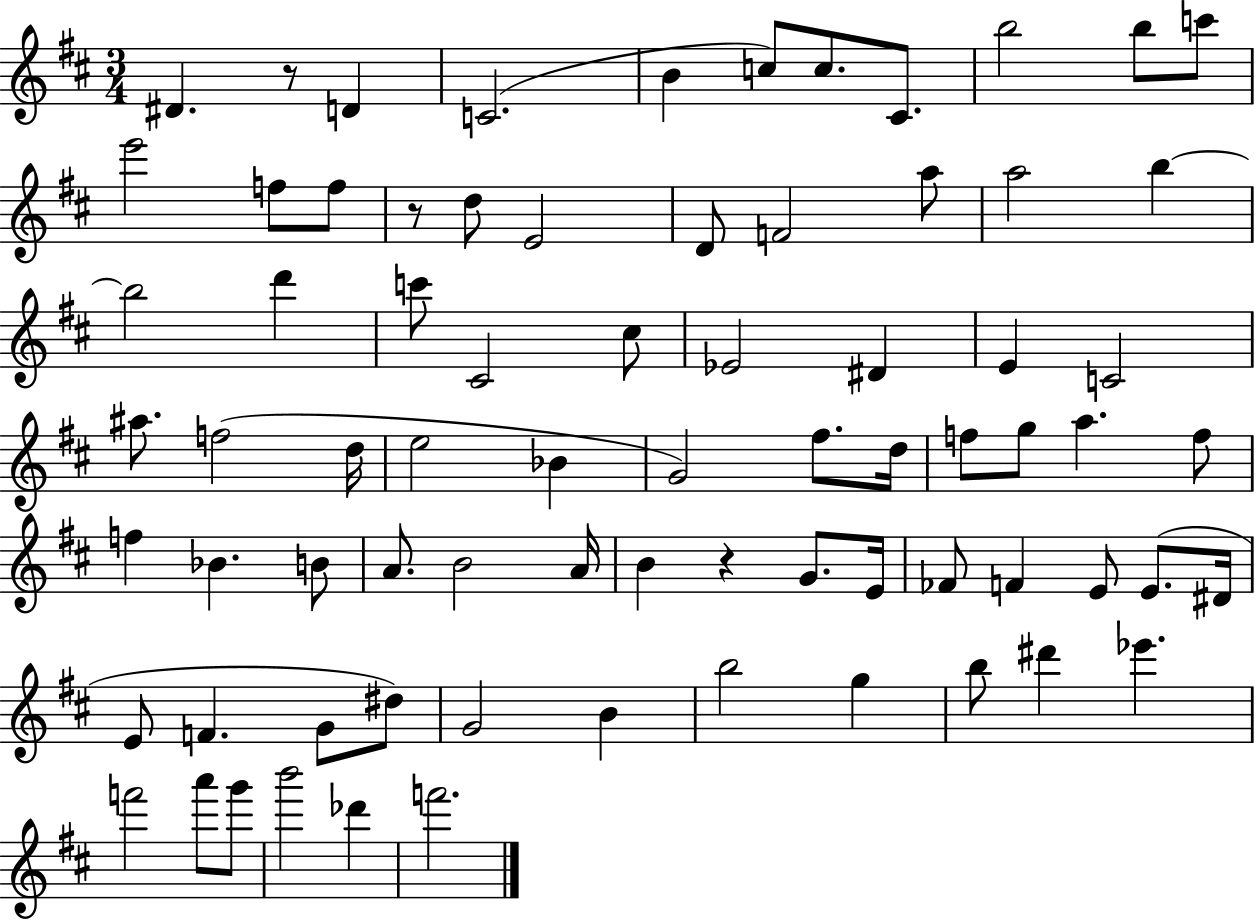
D#4/q. R/e D4/q C4/h. B4/q C5/e C5/e. C#4/e. B5/h B5/e C6/e E6/h F5/e F5/e R/e D5/e E4/h D4/e F4/h A5/e A5/h B5/q B5/h D6/q C6/e C#4/h C#5/e Eb4/h D#4/q E4/q C4/h A#5/e. F5/h D5/s E5/h Bb4/q G4/h F#5/e. D5/s F5/e G5/e A5/q. F5/e F5/q Bb4/q. B4/e A4/e. B4/h A4/s B4/q R/q G4/e. E4/s Fb4/e F4/q E4/e E4/e. D#4/s E4/e F4/q. G4/e D#5/e G4/h B4/q B5/h G5/q B5/e D#6/q Eb6/q. F6/h A6/e G6/e B6/h Db6/q F6/h.